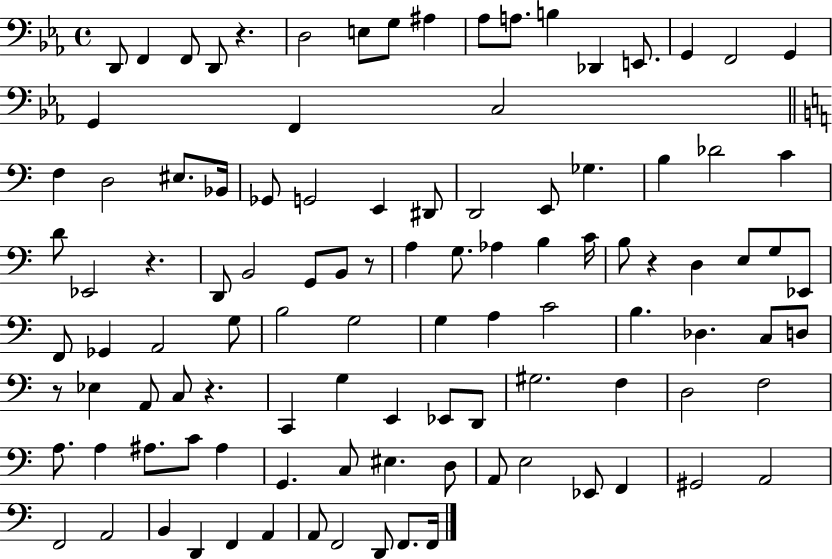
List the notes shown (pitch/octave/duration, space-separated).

D2/e F2/q F2/e D2/e R/q. D3/h E3/e G3/e A#3/q Ab3/e A3/e. B3/q Db2/q E2/e. G2/q F2/h G2/q G2/q F2/q C3/h F3/q D3/h E#3/e. Bb2/s Gb2/e G2/h E2/q D#2/e D2/h E2/e Gb3/q. B3/q Db4/h C4/q D4/e Eb2/h R/q. D2/e B2/h G2/e B2/e R/e A3/q G3/e. Ab3/q B3/q C4/s B3/e R/q D3/q E3/e G3/e Eb2/e F2/e Gb2/q A2/h G3/e B3/h G3/h G3/q A3/q C4/h B3/q. Db3/q. C3/e D3/e R/e Eb3/q A2/e C3/e R/q. C2/q G3/q E2/q Eb2/e D2/e G#3/h. F3/q D3/h F3/h A3/e. A3/q A#3/e. C4/e A#3/q G2/q. C3/e E#3/q. D3/e A2/e E3/h Eb2/e F2/q G#2/h A2/h F2/h A2/h B2/q D2/q F2/q A2/q A2/e F2/h D2/e F2/e. F2/s